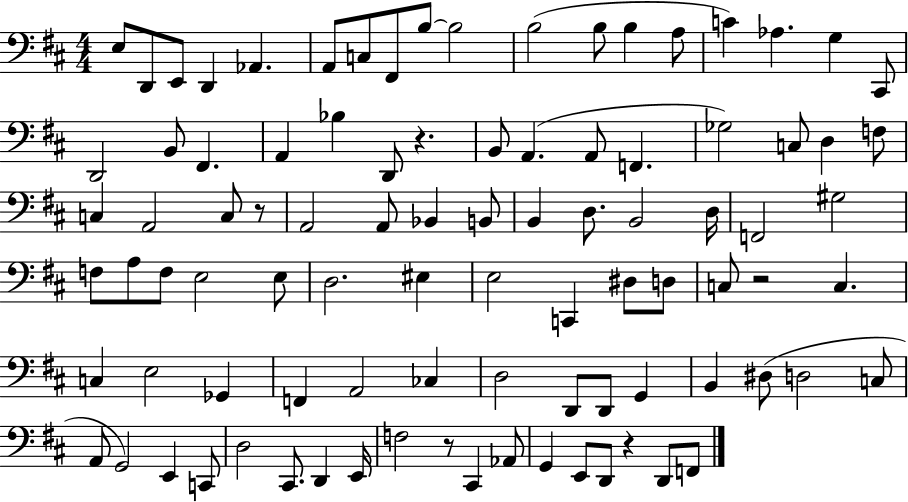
X:1
T:
M:4/4
L:1/8
K:D clef=bass
E, D,, E,, D,,2 _A,,3 | A,, =C, F,, B,- B,4 | (B,4 B, B,2 A, | =C2) _A,3 G,2 ^C,, |
D,,4 B,, F,,3 | A,,2 _B,2 D,, z3 | B,, (A,,3 A,, =F,,3 | _G,4) =C, D,2 =F, |
=C,2 A,,4 =C, z | A,,4 A,, _B,,2 =B,, | B,,2 D,3/2 B,,4 D,/2 | =F,,4 ^G,4 |
=F, A, =F, E,4 E, | D,6 ^E,2 | E,4 =C,,2 ^D, =D, | =C, z4 =C,3 |
=C,2 E,4 _G,,2 | =F,,2 A,,4 _C,2 | D,4 D,, D,, G,,2 | B,,2 (^D, =D,4 =C, |
A,, G,,4) E,,2 =C,, | D,4 C,,3/2 D,,2 E,,/2 | =F,4 z C,,2 _A,, | G,,2 E,, D,, z2 D,, =F,, |]